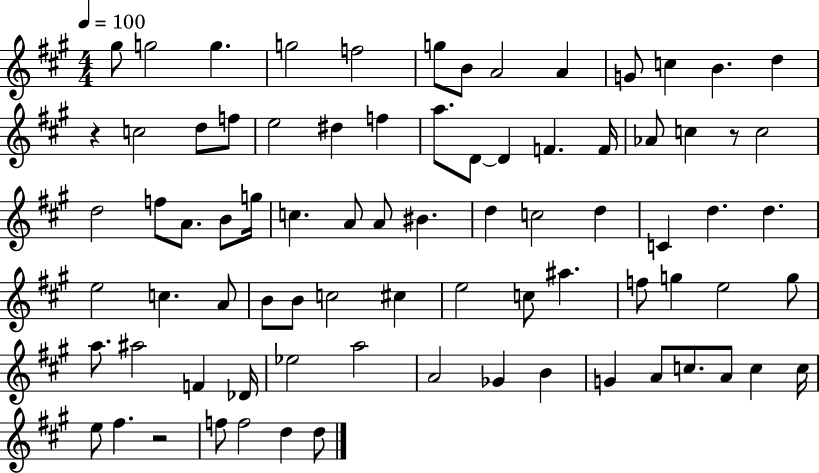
G#5/e G5/h G5/q. G5/h F5/h G5/e B4/e A4/h A4/q G4/e C5/q B4/q. D5/q R/q C5/h D5/e F5/e E5/h D#5/q F5/q A5/e. D4/e D4/q F4/q. F4/s Ab4/e C5/q R/e C5/h D5/h F5/e A4/e. B4/e G5/s C5/q. A4/e A4/e B#4/q. D5/q C5/h D5/q C4/q D5/q. D5/q. E5/h C5/q. A4/e B4/e B4/e C5/h C#5/q E5/h C5/e A#5/q. F5/e G5/q E5/h G5/e A5/e. A#5/h F4/q Db4/s Eb5/h A5/h A4/h Gb4/q B4/q G4/q A4/e C5/e. A4/e C5/q C5/s E5/e F#5/q. R/h F5/e F5/h D5/q D5/e